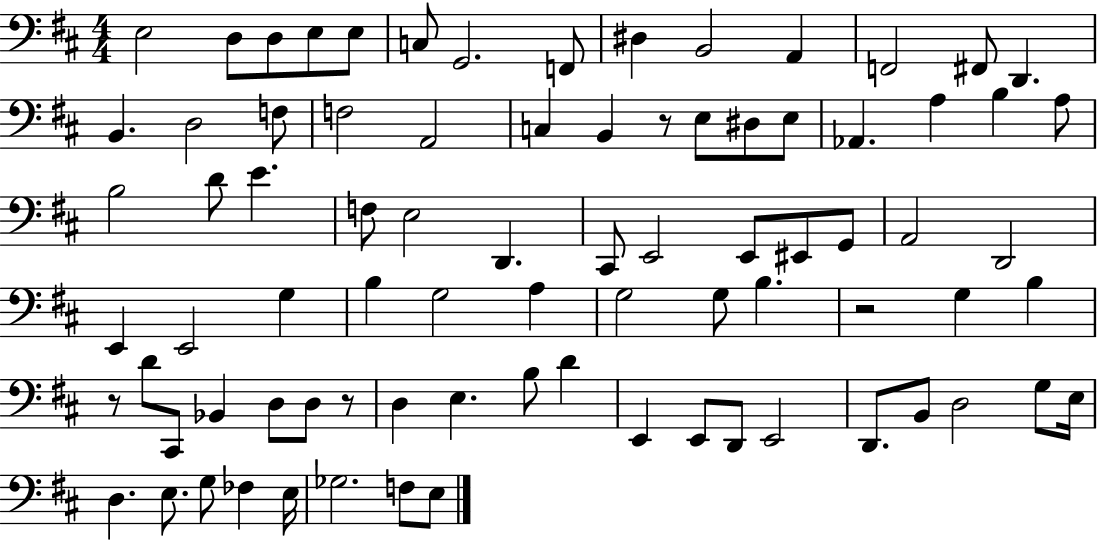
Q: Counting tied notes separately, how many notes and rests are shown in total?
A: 82